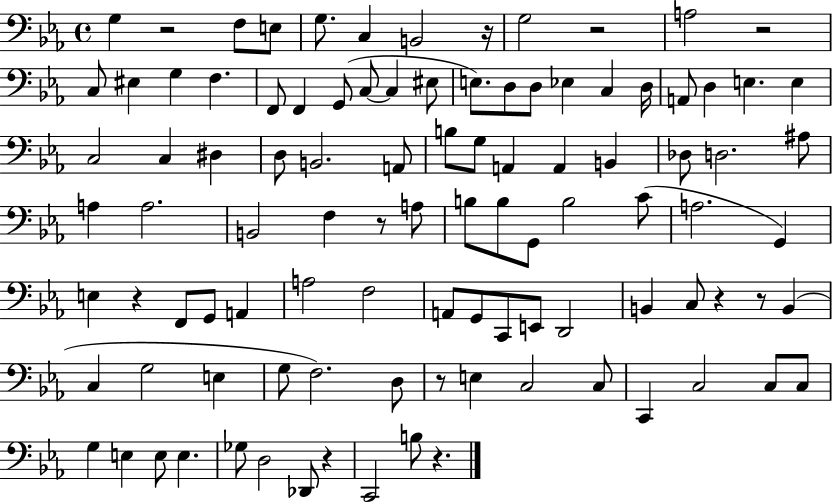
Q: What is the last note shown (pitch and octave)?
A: B3